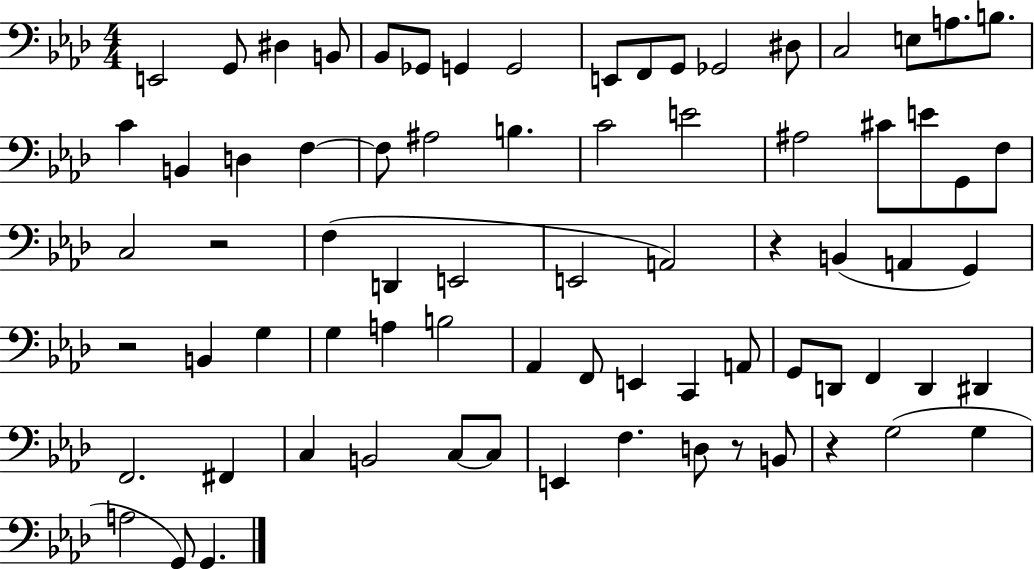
X:1
T:
M:4/4
L:1/8
K:Ab clef=bass
=E,,4 G,, ^D,2 =B,, | B,, _G,, =G,,2 =G,,4 | =E,, F,, G,, _G,,4 ^D, | C,4 =E, =A,3/2 =B,3/2 |
C2 =B,,2 =D,2 F,2- | F, ^A,4 =B,3 | C4 =E4 | ^A,4 ^C =E G,, F, |
C,4 z4 | (F,2 =D,,2 =E,,4 | =E,,4 =A,,4) | z2 (=B,,2 =A,,2 G,,2) |
z4 =B,,2 G,2 | G,2 =A,2 =B,4 | A,,2 F,, =E,,2 C,,2 =A,, | G,, =D,, F,,2 =D,,2 ^D,,2 |
F,,6 ^F,,2 | C,2 =B,,4 C,- C, | =E,,2 F,3 =D, z =B,, | z2 (G,4 G,2 |
=A,4 G,,) G,,3 |]